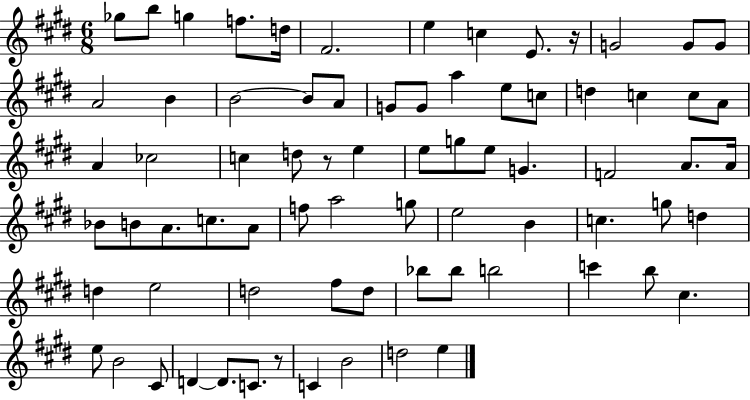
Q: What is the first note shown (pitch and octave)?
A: Gb5